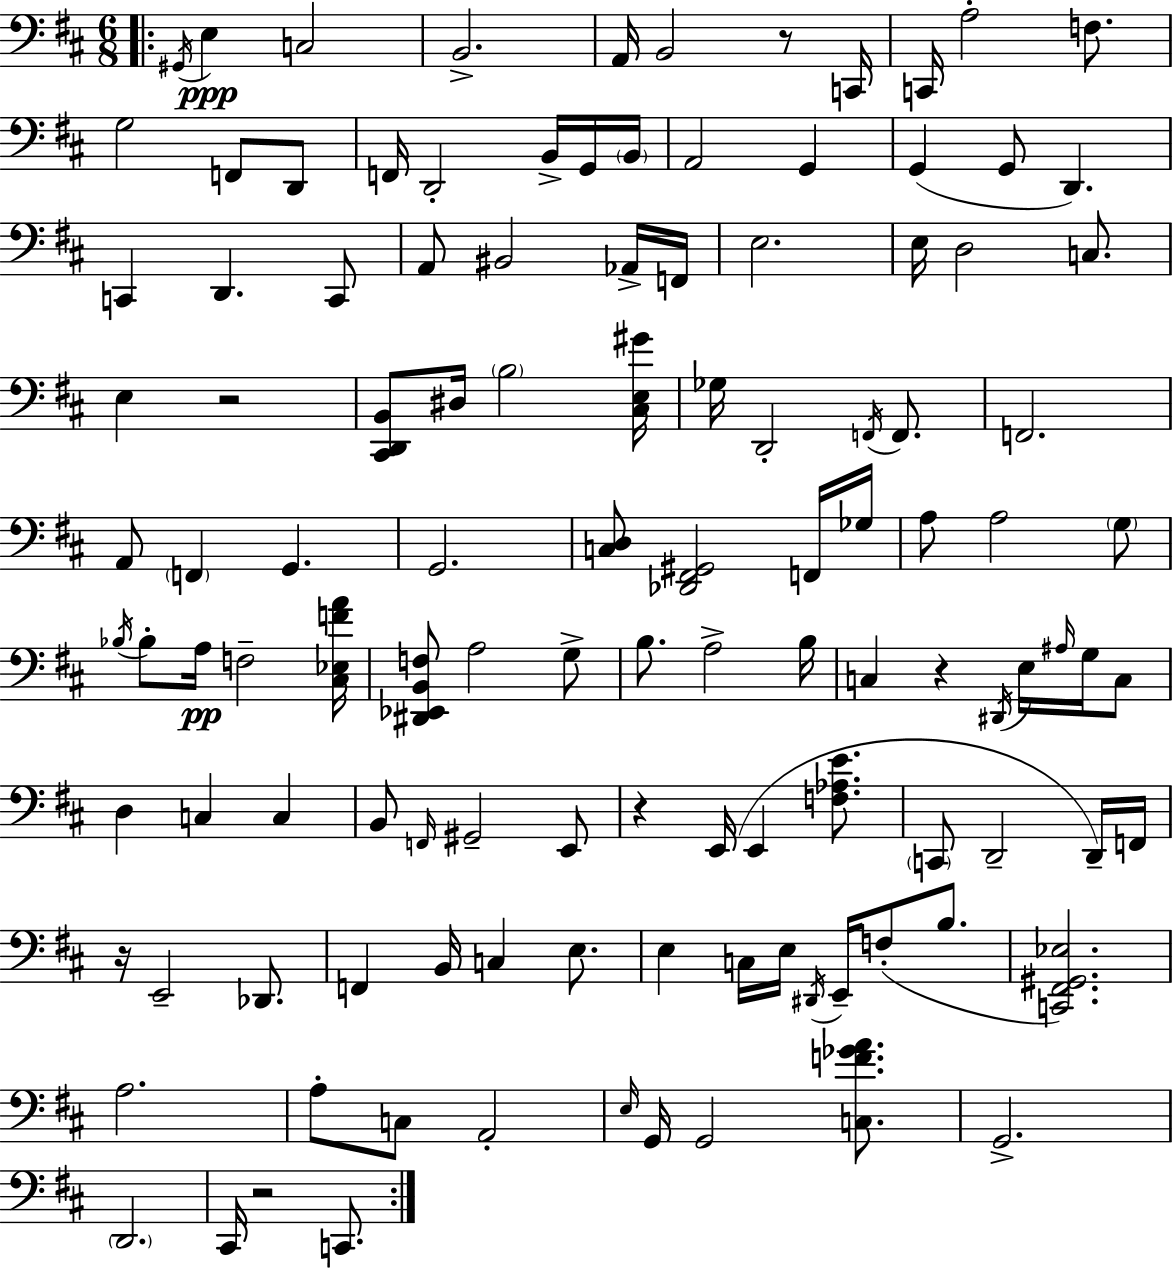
{
  \clef bass
  \numericTimeSignature
  \time 6/8
  \key d \major
  \repeat volta 2 { \bar ".|:" \acciaccatura { gis,16 }\ppp e4 c2 | b,2.-> | a,16 b,2 r8 c,16 | c,16 a2-. f8. | \break g2 f,8 d,8 | f,16 d,2-. b,16-> g,16 \parenthesize b,16 | a,2 g,4 | g,4( g,8 d,4.) | \break c,4 d,4. c,8 | a,8 bis,2 aes,16-> f,16 | e2. | e16 d2 c8. | \break e4 r2 | <cis, d, b,>8 dis16 \parenthesize b2 <cis e gis'>16 | ges16 d,2-. \acciaccatura { f,16 } f,8. | f,2. | \break a,8 \parenthesize f,4 g,4. | g,2. | <c d>8 <des, fis, gis,>2 f,16 ges16 | a8 a2 \parenthesize g8 | \break \acciaccatura { bes16 } bes8-. a16\pp f2-- <cis ees f' a'>16 | <dis, ees, b, f>8 a2 g8-> | b8. a2-> b16 | c4 r4 \acciaccatura { dis,16 } e16 \grace { ais16 } g16 c8 | \break d4 c4 c4 | b,8 \grace { f,16 } gis,2-- e,8 | r4 e,16( e,4 <f aes e'>8. | \parenthesize c,8 d,2-- d,16--) f,16 | \break r16 e,2-- des,8. | f,4 b,16 c4 e8. | e4 c16 e16 \acciaccatura { dis,16 } e,16-- f8-.( b8. | <c, fis, gis, ees>2.) | \break a2. | a8-. c8 a,2-. | \grace { e16 } g,16 g,2 <c f' ges' a'>8. | g,2.-> | \break \parenthesize d,2. | cis,16 r2 c,8. | }
}